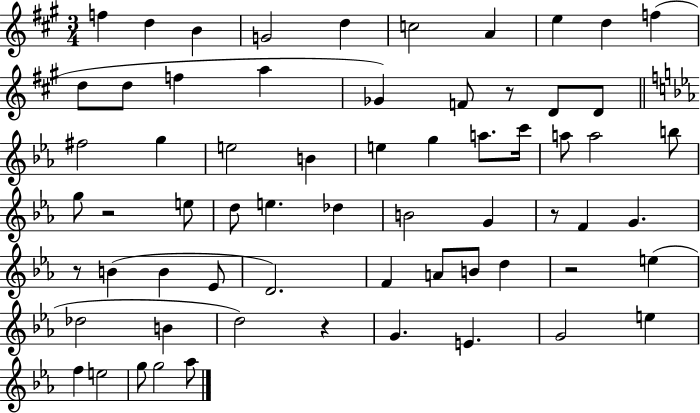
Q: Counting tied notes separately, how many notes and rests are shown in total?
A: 65